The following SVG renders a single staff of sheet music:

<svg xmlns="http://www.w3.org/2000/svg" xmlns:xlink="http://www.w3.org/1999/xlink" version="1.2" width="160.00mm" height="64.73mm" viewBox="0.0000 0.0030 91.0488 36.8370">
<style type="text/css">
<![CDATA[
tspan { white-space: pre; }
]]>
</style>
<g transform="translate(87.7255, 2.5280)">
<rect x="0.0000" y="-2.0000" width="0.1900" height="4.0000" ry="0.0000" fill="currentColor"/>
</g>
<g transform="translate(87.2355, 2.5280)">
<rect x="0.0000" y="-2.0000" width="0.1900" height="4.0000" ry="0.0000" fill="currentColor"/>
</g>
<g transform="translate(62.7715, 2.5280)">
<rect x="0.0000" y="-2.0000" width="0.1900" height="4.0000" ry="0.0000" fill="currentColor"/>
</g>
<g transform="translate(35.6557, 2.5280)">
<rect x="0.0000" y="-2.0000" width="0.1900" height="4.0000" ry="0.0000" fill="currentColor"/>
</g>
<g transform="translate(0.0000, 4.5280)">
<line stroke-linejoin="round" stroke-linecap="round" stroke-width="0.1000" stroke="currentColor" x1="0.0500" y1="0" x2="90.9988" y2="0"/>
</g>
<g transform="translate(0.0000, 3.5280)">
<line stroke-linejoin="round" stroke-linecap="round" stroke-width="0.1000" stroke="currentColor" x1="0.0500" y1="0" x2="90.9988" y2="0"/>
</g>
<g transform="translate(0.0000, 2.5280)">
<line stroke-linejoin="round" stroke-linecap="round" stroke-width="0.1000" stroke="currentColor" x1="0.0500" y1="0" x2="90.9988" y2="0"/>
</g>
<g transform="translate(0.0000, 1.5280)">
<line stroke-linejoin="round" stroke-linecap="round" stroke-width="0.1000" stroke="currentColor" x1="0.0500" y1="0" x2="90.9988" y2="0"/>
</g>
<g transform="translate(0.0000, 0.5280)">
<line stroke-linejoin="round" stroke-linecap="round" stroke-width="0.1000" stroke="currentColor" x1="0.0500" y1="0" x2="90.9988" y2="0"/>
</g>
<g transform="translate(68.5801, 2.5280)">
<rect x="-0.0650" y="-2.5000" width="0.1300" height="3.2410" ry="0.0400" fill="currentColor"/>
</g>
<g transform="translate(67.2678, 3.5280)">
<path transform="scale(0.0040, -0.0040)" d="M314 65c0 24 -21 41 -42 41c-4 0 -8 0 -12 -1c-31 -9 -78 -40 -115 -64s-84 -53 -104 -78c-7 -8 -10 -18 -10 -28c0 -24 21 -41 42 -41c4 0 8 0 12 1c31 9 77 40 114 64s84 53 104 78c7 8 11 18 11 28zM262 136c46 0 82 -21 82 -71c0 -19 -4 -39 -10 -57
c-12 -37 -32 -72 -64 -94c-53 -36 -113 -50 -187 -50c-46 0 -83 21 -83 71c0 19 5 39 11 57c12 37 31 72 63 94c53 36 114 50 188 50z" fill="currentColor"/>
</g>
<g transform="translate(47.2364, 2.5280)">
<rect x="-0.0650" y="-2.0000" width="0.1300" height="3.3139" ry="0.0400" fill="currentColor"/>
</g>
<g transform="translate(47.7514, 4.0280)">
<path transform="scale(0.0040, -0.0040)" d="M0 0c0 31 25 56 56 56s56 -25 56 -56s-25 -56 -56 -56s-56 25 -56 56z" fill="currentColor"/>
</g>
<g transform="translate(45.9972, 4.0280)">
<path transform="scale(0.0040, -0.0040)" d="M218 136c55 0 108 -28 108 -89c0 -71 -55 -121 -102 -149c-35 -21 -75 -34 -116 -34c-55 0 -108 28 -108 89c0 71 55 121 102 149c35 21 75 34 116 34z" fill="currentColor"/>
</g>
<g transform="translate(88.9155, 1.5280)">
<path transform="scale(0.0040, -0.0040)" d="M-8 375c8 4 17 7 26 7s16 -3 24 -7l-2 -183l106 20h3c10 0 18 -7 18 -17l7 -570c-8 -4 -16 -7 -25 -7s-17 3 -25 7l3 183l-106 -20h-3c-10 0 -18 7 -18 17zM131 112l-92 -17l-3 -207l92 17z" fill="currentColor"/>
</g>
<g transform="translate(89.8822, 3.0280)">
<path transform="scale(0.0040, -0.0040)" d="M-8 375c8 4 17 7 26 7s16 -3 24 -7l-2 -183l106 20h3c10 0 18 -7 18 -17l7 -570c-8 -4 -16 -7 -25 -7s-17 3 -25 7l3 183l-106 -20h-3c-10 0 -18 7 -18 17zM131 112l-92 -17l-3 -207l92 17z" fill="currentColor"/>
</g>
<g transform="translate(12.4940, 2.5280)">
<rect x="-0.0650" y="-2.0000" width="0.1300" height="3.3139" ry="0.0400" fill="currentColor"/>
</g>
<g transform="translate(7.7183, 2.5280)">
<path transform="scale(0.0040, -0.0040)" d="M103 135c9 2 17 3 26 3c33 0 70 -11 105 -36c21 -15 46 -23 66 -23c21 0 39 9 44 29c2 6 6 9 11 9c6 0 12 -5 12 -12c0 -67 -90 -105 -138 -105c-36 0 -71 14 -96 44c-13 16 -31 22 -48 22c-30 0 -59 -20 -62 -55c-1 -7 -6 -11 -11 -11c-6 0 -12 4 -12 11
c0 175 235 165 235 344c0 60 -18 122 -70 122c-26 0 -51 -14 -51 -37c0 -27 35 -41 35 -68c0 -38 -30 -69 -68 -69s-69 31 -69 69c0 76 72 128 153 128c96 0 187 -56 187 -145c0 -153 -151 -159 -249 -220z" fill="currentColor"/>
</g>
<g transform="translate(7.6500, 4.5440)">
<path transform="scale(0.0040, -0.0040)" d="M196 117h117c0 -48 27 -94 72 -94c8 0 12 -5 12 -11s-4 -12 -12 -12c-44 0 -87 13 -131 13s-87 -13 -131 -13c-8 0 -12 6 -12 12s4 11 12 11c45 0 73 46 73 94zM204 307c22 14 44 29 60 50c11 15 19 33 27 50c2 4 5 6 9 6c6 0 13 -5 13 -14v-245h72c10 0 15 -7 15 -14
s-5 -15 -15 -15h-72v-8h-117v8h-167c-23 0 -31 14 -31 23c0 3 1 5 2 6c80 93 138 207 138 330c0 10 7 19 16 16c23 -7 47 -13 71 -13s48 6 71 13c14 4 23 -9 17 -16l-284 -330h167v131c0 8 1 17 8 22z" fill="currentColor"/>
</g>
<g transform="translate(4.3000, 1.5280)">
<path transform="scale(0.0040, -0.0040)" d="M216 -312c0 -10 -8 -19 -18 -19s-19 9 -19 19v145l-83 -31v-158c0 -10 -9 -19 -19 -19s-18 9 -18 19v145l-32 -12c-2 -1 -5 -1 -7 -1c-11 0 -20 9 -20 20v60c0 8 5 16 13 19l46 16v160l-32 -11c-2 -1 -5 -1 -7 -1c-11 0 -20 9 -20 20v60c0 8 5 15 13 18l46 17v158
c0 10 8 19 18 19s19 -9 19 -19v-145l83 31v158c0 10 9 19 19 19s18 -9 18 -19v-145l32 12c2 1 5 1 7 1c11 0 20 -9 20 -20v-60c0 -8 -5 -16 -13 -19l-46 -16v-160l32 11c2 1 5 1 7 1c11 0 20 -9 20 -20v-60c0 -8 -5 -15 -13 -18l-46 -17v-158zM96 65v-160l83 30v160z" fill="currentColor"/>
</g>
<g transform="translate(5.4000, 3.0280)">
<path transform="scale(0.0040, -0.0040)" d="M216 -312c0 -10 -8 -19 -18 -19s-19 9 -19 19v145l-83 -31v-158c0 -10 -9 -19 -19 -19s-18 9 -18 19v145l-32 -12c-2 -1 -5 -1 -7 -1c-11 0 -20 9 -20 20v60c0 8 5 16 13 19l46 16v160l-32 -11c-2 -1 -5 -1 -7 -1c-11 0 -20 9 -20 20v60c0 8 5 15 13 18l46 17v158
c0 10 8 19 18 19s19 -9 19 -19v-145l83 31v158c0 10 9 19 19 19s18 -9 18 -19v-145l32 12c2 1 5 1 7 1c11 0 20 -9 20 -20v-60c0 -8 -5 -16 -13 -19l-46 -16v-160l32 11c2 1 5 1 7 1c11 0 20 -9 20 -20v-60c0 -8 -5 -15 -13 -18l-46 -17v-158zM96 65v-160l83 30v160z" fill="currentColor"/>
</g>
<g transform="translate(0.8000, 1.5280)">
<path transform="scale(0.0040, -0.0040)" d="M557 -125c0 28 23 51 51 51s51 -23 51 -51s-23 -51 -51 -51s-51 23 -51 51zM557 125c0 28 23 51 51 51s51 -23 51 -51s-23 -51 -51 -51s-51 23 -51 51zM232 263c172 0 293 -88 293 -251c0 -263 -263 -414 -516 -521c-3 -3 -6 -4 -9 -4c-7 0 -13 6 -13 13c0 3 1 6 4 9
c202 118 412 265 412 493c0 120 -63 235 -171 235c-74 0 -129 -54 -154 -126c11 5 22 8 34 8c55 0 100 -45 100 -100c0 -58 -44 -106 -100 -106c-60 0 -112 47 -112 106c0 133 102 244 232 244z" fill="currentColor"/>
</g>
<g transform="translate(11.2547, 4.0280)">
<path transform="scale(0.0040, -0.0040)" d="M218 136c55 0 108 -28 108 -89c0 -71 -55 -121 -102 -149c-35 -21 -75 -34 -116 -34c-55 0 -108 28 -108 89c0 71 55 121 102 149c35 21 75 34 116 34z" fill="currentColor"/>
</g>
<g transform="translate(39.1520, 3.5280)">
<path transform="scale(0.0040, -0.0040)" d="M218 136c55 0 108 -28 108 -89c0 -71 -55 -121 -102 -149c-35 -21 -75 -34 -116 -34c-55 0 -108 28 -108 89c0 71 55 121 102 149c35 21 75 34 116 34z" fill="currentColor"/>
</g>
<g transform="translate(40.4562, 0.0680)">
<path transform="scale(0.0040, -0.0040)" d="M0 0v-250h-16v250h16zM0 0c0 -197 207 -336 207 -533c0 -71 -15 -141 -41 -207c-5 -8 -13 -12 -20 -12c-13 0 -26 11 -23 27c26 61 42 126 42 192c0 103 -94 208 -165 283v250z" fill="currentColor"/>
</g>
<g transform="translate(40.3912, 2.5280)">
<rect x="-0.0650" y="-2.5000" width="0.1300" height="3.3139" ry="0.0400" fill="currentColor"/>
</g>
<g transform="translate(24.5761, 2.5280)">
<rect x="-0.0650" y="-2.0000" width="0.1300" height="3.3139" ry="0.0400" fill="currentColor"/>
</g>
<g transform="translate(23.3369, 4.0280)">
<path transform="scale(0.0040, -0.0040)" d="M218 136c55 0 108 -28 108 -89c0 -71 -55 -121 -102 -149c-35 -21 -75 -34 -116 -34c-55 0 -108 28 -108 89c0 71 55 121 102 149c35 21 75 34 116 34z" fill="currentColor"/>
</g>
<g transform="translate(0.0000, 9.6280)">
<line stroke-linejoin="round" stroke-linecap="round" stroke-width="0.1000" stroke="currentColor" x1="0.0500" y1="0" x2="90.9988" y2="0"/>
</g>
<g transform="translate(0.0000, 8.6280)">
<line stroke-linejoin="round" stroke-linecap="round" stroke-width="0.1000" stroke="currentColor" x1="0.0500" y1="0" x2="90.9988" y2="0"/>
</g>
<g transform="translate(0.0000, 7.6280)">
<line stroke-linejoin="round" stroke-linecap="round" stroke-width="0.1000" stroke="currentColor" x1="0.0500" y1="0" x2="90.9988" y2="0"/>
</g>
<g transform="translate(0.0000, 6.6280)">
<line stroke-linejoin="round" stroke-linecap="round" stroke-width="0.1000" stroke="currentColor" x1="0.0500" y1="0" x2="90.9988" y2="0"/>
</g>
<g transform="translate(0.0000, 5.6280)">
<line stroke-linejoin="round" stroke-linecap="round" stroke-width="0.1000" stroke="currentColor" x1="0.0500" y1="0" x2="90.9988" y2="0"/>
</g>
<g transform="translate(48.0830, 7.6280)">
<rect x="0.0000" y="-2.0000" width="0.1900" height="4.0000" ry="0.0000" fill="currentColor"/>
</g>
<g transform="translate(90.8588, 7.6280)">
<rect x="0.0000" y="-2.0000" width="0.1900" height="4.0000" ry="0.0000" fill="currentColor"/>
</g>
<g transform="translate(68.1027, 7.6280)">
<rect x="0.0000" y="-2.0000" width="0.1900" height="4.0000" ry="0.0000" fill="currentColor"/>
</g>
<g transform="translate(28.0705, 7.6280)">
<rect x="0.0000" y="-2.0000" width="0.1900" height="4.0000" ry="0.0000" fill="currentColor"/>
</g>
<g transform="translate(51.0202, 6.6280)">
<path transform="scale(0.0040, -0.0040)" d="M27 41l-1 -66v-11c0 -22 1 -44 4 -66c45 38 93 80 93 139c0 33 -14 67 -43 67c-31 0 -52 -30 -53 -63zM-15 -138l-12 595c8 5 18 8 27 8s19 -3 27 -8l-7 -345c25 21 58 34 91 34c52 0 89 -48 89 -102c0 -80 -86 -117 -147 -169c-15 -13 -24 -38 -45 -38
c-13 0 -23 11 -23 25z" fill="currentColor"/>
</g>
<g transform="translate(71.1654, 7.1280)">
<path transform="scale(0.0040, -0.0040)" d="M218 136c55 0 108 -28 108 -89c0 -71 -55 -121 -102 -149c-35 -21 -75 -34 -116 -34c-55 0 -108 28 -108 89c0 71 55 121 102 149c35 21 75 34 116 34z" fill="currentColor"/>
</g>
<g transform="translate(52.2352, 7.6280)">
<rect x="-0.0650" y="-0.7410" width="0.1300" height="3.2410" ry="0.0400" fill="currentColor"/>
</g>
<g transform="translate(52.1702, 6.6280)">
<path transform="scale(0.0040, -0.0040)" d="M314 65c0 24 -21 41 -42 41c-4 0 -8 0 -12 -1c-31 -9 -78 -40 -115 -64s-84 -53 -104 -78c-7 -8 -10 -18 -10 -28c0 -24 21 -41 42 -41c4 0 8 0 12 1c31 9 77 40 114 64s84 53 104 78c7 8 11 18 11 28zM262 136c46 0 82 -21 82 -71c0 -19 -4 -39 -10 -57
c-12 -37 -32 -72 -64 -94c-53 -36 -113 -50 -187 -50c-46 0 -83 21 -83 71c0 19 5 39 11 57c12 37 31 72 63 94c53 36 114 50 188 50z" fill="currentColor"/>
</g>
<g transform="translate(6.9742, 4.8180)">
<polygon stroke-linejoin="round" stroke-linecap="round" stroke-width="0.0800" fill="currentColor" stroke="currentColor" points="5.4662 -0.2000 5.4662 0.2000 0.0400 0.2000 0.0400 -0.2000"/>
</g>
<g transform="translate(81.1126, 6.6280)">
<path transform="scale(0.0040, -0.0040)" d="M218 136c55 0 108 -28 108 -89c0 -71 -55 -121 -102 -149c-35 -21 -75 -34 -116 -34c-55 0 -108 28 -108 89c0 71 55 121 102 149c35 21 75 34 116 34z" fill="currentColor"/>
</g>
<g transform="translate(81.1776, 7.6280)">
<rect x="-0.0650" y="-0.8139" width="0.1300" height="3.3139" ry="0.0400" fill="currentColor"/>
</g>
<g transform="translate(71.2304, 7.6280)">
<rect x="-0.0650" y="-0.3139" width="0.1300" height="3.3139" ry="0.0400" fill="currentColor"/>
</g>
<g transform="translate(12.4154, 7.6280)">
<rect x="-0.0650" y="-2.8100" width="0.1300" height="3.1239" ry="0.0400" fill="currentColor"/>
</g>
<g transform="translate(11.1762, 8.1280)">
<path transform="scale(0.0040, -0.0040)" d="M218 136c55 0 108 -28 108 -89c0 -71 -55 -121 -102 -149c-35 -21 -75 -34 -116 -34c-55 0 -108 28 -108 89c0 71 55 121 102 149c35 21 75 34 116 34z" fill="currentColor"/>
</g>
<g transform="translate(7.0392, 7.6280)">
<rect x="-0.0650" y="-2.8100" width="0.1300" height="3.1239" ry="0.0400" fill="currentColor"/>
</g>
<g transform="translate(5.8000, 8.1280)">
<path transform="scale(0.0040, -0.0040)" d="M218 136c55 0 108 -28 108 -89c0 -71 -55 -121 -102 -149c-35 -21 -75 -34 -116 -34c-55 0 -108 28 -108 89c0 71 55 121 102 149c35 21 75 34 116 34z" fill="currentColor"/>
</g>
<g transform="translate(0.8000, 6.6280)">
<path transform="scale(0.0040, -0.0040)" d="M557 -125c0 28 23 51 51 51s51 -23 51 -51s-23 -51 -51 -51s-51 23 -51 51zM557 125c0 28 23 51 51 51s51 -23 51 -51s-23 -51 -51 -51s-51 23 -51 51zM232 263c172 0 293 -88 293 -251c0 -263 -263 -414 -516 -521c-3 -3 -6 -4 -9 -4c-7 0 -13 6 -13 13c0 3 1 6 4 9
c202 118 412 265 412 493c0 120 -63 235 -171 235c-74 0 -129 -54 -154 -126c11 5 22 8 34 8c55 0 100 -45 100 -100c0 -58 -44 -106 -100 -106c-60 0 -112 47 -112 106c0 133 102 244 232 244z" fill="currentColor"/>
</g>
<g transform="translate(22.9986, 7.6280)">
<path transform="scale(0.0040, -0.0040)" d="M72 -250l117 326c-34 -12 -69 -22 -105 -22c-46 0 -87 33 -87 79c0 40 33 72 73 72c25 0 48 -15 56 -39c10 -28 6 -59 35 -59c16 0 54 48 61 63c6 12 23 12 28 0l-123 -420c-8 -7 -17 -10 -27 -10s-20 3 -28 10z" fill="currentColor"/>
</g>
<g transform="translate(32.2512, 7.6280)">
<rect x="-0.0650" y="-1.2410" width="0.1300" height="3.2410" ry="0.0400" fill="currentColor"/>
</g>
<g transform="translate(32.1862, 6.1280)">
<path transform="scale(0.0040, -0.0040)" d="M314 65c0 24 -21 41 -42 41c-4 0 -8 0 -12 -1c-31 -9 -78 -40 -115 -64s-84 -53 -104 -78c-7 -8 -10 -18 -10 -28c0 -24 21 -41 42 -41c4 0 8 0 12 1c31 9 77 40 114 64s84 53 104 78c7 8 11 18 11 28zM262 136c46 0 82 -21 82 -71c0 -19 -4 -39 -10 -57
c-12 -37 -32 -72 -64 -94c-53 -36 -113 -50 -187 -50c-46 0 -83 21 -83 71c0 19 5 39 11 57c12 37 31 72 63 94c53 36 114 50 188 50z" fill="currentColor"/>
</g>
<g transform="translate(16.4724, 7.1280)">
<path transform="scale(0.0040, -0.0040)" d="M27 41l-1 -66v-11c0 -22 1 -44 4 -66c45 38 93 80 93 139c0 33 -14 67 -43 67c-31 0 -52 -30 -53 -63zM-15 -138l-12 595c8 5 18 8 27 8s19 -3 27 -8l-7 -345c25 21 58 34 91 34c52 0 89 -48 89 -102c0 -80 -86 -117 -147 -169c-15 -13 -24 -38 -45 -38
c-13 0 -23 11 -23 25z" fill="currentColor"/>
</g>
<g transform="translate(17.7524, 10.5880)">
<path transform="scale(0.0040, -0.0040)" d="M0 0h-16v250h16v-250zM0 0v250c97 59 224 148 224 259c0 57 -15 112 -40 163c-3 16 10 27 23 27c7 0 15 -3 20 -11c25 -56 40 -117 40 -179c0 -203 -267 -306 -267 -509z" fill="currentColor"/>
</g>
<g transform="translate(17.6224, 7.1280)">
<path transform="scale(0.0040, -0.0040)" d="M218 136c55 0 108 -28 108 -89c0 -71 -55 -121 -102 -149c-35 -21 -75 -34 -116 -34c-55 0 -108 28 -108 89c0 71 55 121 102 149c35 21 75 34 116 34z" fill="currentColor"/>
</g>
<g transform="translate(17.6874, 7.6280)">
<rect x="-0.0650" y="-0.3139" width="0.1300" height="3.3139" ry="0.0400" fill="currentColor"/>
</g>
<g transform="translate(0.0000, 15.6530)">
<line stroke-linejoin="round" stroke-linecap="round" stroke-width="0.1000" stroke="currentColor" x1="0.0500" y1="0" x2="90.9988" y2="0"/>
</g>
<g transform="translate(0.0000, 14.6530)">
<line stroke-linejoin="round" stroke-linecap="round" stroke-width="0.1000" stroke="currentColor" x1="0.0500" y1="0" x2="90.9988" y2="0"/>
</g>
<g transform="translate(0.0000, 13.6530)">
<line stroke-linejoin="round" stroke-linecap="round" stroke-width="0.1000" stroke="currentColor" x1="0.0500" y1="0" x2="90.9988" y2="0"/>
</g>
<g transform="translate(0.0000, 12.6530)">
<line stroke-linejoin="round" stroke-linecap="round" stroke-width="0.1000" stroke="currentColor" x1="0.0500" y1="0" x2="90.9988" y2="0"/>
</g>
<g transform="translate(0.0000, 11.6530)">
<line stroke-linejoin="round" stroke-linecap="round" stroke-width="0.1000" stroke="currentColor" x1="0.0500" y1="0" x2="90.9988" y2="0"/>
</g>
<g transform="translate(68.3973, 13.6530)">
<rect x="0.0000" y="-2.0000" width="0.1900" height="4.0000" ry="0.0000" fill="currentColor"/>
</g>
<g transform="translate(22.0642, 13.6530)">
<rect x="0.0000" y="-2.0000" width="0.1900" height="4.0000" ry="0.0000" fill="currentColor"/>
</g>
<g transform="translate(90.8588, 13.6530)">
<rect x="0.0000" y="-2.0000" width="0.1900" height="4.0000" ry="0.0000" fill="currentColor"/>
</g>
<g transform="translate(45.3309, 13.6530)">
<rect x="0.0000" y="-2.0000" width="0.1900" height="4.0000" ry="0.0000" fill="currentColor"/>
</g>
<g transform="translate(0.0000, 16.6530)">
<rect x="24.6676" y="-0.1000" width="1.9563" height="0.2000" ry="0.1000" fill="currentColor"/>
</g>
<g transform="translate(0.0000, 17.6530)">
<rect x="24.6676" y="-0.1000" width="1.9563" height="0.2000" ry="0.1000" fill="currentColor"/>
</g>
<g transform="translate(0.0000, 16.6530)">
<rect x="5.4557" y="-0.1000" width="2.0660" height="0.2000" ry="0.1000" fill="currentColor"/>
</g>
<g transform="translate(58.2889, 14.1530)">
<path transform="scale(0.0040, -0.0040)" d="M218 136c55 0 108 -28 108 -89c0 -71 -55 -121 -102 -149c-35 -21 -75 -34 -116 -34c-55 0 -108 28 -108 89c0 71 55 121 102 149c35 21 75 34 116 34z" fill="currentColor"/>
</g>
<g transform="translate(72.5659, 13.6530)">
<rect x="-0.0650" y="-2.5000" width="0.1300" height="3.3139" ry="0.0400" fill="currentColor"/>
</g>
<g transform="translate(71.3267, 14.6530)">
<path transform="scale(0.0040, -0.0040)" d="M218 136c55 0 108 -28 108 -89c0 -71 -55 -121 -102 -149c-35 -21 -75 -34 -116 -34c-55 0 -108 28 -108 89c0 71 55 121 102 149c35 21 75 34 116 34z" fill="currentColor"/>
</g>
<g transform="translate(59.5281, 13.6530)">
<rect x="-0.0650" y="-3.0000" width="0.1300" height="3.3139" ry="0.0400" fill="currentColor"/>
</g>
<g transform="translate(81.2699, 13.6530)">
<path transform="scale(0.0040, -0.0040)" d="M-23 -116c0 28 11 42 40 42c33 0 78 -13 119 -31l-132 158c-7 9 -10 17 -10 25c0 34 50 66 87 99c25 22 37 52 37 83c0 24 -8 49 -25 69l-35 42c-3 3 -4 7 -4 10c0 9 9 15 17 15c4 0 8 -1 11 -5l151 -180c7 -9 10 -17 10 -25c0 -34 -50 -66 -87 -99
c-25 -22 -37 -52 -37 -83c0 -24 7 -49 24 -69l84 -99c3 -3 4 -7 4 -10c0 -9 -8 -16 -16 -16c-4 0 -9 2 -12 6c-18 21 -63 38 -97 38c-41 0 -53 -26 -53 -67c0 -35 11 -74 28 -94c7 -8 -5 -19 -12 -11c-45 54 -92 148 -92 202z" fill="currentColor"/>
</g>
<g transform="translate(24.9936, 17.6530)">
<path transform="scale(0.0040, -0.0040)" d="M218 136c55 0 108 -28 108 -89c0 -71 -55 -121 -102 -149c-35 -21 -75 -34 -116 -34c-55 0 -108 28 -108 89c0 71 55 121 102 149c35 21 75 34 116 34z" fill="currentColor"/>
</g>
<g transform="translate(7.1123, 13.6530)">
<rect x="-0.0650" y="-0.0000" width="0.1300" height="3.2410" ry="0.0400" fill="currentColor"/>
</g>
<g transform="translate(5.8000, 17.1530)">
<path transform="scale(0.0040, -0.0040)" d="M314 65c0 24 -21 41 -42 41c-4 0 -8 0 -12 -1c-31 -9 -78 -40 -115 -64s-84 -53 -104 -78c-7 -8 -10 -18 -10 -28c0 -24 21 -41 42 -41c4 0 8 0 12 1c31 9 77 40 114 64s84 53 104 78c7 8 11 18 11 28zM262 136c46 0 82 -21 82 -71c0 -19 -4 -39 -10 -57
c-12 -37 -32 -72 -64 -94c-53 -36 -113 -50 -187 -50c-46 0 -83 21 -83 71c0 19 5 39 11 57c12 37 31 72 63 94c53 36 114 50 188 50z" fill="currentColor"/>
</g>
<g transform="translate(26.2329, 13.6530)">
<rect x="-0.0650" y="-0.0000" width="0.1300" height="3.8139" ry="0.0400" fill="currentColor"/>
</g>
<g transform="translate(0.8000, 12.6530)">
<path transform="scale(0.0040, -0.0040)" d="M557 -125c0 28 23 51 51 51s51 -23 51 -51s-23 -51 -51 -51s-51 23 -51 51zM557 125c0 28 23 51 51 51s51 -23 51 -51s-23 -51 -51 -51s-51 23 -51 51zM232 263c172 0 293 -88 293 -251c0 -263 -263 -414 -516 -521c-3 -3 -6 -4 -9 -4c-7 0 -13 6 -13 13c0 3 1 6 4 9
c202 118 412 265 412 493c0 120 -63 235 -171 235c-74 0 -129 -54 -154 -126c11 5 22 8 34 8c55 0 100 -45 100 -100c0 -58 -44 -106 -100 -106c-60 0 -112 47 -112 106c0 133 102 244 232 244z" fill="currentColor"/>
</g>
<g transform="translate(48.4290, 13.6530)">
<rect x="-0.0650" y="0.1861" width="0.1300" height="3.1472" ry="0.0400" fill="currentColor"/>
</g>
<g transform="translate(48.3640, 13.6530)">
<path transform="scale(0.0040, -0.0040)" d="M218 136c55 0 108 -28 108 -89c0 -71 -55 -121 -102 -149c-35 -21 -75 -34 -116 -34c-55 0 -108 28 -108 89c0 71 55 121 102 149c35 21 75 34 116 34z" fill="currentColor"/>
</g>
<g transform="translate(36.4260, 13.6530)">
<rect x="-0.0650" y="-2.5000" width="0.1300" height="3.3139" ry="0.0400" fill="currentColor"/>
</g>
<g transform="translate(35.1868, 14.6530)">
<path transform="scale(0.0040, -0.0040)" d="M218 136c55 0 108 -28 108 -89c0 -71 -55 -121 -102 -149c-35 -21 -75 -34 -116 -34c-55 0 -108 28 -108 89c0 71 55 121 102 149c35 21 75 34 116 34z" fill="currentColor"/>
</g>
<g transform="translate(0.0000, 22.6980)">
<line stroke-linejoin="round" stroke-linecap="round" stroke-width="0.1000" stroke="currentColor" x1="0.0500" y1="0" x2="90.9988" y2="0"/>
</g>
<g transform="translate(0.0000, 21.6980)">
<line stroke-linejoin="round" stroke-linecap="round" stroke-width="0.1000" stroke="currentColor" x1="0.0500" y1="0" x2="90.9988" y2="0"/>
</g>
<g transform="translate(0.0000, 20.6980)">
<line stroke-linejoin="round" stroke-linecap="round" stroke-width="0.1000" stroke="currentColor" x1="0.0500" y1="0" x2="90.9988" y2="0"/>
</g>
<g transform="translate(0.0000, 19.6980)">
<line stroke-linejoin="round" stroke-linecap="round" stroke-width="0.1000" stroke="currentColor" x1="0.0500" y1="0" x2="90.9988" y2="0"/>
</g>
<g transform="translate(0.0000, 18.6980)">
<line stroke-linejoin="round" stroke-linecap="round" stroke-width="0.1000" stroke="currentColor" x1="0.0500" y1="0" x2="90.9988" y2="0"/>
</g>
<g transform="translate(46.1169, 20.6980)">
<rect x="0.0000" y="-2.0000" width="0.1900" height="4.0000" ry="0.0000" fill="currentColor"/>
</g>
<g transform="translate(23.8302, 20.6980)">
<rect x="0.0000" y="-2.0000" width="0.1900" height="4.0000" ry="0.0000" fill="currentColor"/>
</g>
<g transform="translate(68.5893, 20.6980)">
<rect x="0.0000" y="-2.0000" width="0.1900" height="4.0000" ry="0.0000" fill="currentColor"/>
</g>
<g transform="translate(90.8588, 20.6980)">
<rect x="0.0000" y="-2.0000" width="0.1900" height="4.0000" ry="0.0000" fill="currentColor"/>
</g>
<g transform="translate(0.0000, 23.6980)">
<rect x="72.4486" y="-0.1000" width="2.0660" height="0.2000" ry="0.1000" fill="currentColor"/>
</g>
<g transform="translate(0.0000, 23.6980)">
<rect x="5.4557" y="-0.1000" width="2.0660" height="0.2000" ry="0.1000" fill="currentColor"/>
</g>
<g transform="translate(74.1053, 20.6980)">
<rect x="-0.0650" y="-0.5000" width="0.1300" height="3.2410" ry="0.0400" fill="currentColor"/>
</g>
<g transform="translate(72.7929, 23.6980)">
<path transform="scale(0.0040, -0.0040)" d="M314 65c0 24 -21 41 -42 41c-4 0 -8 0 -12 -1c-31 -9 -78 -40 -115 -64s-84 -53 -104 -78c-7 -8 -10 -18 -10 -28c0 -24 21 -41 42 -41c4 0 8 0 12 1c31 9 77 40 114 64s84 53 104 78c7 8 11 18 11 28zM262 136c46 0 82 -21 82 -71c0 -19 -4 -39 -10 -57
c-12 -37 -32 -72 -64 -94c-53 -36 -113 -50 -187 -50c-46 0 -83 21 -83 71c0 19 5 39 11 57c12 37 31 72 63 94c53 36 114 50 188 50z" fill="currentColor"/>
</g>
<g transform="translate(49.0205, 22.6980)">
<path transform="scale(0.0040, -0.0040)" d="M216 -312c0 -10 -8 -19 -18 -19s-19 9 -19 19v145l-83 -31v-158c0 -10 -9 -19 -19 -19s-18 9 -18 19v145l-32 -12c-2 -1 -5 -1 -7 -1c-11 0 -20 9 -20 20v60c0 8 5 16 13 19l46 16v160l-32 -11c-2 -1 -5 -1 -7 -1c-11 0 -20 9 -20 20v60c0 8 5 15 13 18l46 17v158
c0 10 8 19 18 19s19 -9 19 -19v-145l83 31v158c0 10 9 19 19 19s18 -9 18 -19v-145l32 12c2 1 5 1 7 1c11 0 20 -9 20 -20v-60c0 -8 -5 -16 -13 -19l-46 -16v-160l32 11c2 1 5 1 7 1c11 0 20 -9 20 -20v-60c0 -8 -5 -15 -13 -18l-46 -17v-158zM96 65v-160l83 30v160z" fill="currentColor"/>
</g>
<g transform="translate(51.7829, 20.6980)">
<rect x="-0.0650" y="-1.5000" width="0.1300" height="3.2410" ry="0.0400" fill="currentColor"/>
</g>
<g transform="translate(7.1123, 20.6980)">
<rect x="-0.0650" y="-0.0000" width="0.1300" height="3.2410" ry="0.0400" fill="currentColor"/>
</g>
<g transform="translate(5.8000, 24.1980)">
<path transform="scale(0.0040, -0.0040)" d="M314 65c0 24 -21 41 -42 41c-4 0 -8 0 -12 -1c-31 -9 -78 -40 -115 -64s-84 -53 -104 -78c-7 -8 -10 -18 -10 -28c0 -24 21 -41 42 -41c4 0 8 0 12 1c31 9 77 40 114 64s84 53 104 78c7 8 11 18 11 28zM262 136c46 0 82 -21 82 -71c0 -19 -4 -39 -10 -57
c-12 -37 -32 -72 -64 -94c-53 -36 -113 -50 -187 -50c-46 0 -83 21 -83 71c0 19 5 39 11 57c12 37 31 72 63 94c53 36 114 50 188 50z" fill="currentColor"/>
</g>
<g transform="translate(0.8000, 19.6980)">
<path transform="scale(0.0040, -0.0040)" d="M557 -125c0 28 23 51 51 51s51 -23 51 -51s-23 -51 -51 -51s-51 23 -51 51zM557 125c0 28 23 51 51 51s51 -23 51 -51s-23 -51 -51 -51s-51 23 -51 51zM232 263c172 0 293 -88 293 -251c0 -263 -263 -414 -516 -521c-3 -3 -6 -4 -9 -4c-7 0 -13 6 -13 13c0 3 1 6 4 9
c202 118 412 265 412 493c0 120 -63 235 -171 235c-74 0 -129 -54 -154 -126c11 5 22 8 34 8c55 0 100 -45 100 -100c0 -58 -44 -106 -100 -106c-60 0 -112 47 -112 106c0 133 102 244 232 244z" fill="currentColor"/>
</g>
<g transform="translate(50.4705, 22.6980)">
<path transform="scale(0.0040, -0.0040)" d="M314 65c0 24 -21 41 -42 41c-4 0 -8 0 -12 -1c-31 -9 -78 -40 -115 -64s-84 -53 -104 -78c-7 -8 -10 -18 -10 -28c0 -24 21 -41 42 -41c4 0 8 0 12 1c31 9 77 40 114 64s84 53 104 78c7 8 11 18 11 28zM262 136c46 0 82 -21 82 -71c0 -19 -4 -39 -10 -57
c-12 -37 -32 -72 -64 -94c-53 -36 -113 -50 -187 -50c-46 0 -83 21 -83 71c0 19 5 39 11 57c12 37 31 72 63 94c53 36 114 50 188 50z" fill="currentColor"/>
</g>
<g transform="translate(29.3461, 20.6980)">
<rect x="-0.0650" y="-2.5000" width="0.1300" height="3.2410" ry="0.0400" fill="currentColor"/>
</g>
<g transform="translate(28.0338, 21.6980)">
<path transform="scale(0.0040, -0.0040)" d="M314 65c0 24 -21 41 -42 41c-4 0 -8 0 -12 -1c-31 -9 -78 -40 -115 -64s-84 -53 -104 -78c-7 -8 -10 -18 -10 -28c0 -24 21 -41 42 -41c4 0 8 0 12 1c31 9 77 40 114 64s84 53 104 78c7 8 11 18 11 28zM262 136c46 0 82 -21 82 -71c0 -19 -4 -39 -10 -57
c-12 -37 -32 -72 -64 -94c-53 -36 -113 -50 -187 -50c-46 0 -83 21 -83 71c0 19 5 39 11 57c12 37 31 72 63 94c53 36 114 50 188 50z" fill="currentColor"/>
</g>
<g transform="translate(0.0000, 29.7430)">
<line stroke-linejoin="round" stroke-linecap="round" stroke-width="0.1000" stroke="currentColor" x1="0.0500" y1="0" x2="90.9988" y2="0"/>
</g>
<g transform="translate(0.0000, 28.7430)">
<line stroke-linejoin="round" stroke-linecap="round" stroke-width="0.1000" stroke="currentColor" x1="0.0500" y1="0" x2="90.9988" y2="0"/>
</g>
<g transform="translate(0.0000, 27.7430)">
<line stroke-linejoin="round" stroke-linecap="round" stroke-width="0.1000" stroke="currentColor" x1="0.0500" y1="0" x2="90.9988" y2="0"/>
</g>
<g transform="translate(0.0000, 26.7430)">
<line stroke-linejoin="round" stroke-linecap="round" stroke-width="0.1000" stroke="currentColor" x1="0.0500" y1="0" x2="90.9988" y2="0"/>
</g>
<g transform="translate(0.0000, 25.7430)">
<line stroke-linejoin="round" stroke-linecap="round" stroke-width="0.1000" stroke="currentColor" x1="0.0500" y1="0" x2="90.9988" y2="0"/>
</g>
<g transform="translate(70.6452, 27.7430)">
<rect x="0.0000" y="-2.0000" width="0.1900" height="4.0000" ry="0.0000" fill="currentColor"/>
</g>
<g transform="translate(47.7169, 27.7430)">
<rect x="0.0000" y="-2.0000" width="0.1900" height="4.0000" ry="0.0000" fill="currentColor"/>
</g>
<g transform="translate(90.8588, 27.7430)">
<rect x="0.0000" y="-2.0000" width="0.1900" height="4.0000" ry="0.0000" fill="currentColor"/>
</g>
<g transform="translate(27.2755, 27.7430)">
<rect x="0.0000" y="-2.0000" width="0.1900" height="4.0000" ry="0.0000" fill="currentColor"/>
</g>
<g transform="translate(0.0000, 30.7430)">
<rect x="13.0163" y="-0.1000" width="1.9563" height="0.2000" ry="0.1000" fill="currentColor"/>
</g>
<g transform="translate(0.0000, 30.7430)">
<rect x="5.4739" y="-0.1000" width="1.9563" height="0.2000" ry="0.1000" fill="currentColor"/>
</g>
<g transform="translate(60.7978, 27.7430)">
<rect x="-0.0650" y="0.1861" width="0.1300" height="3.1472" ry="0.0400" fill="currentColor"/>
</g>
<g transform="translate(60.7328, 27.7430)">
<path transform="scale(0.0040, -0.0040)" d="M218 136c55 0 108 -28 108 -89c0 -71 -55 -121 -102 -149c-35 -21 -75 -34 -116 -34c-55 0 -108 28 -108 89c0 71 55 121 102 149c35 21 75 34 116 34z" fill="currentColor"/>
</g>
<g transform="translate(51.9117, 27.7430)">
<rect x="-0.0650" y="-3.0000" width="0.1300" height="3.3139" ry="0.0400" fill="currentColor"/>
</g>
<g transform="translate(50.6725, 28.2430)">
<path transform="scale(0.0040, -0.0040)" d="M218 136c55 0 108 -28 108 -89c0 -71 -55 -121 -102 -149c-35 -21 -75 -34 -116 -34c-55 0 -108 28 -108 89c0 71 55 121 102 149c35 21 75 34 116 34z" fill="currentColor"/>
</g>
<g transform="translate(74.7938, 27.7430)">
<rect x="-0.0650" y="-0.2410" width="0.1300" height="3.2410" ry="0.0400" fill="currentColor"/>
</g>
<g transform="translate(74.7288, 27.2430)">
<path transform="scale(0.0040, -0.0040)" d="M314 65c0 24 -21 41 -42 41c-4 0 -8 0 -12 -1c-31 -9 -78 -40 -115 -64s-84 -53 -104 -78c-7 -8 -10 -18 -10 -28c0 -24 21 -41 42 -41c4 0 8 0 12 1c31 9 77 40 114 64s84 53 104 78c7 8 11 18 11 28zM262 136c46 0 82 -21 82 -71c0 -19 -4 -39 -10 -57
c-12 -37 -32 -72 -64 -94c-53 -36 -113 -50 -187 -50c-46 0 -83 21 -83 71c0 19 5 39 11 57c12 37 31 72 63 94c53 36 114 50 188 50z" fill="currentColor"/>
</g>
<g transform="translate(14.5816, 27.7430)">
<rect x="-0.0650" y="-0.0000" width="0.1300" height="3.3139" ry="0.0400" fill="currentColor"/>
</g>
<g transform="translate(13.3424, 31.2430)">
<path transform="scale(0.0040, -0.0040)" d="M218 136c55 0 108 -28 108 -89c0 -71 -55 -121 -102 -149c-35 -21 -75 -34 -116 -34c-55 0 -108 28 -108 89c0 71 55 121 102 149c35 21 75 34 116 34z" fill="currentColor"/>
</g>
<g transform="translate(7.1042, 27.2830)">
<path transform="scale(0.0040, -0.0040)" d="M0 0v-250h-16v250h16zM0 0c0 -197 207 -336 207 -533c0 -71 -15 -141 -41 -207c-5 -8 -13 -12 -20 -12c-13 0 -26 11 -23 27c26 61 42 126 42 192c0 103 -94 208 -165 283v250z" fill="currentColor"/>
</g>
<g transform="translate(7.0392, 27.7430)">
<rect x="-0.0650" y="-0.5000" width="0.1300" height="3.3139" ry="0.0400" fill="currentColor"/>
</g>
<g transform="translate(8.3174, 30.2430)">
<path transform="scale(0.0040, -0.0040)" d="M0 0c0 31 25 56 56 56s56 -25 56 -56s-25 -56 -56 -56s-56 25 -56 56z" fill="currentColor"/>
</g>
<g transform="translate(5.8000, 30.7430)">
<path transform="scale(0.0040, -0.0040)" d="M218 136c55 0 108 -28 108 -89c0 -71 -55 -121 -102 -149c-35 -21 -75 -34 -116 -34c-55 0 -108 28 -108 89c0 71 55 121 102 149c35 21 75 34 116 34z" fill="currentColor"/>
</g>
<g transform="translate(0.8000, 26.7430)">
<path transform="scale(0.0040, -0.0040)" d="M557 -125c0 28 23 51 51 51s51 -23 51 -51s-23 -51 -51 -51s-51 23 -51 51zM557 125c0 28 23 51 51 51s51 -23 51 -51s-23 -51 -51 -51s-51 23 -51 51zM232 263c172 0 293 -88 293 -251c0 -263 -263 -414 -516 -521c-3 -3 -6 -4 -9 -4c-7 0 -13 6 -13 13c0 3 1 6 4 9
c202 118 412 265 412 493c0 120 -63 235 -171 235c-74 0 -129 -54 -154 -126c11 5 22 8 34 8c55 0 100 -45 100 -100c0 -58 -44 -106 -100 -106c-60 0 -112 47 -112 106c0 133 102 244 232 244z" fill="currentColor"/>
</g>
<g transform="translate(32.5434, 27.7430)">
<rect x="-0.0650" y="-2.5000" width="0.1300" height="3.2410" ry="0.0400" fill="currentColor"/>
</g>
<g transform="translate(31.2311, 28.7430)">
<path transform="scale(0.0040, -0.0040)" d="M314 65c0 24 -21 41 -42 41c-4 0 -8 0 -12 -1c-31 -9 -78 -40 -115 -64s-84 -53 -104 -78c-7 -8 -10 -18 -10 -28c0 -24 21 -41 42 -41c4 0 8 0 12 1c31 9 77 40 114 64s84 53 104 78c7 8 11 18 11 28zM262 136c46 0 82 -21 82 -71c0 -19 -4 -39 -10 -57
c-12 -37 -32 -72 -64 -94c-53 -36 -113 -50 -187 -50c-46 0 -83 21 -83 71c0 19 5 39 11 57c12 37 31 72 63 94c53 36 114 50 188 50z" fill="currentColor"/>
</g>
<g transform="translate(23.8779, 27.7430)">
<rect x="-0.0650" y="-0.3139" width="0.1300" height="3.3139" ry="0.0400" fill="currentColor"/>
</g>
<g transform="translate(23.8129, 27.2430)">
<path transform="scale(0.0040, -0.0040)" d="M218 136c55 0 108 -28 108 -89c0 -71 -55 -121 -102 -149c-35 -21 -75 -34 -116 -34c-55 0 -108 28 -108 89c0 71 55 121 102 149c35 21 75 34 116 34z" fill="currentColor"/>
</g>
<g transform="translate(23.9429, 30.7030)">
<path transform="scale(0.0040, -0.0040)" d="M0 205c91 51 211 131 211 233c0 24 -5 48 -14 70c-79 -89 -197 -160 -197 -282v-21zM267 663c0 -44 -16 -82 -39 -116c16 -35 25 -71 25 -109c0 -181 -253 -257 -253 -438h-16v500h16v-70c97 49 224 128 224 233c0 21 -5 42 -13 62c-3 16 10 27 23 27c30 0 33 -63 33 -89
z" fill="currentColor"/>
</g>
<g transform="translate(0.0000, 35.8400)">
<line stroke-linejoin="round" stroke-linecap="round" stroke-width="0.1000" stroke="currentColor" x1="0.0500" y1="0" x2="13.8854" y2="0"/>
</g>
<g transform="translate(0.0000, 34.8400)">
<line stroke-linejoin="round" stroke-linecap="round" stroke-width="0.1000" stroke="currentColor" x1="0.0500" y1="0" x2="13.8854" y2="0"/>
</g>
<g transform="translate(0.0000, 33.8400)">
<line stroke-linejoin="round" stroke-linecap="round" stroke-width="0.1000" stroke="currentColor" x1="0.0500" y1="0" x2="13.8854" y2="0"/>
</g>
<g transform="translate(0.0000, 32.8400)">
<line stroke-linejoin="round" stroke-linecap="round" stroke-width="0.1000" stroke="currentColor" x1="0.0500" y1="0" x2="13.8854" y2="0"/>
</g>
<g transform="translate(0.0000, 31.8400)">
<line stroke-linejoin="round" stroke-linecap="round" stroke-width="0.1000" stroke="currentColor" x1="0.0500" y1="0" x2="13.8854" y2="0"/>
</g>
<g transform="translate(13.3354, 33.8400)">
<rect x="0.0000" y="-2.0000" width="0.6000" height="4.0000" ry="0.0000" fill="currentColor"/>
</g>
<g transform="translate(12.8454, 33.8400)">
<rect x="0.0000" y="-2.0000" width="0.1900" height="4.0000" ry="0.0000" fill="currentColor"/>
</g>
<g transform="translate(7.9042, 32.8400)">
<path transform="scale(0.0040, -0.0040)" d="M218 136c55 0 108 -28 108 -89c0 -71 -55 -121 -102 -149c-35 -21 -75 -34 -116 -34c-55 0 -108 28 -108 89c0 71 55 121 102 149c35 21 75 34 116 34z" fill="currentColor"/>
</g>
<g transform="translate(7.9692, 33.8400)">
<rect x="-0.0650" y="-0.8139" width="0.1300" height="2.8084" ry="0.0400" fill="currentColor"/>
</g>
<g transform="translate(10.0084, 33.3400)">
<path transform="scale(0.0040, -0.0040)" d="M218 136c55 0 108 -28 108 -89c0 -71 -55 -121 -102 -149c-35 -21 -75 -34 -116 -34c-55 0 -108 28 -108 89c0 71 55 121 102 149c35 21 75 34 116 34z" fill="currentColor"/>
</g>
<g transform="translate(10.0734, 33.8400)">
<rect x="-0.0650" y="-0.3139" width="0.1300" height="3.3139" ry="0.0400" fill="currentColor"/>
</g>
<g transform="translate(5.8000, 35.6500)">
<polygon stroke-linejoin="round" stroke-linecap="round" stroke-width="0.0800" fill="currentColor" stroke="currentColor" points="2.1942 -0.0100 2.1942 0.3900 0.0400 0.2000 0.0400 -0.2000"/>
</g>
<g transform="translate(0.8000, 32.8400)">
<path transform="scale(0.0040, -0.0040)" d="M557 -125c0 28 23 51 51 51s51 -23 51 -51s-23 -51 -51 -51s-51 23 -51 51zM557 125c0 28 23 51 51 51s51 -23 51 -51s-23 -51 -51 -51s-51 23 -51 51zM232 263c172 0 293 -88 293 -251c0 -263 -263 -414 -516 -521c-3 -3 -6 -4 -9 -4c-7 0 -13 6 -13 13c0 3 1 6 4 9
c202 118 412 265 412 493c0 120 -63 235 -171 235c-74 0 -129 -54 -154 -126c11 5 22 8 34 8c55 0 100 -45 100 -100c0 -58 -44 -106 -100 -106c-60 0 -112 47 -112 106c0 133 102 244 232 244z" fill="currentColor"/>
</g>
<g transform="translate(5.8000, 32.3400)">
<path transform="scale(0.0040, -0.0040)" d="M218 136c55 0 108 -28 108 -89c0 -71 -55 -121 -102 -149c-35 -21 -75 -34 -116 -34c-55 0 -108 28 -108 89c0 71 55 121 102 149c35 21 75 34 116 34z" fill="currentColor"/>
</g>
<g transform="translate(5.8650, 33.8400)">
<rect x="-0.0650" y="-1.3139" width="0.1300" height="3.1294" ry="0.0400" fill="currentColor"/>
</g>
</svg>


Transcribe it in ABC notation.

X:1
T:
M:2/4
L:1/8
K:D clef=bass
A,,2 A,,2 | B,, A,,3 | B,,4 ||
K:Am clef=bass
C, C, _E, z | G,4 | _F,4 | E,2 F,2 |
D,,4 | C,,2 B,,2 | D,2 C,2 | B,,2 z2 |
D,,4 | B,,4 | ^G,,4 | E,,4 |
E,,3/2 D,,2 E,/2 | B,,4 | C,2 D,2 | E,4 |
G, F, E,2 |]